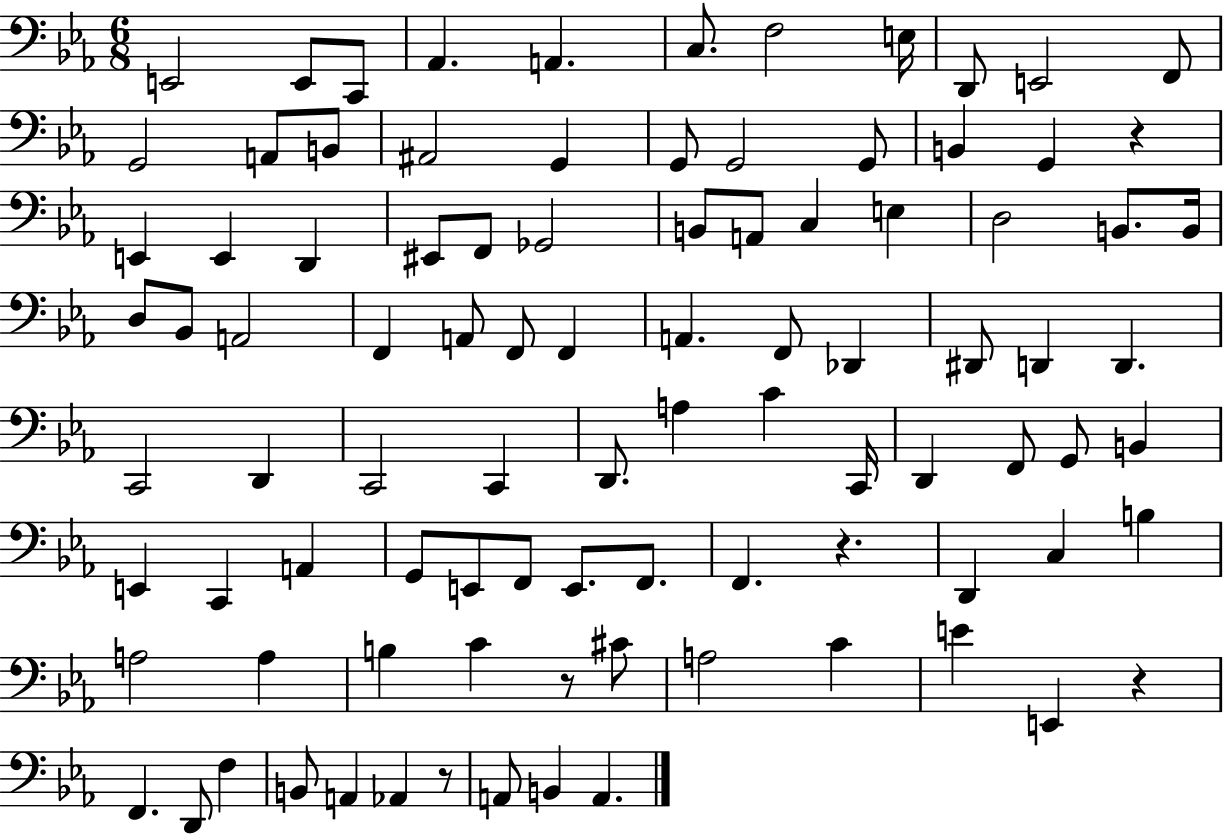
{
  \clef bass
  \numericTimeSignature
  \time 6/8
  \key ees \major
  e,2 e,8 c,8 | aes,4. a,4. | c8. f2 e16 | d,8 e,2 f,8 | \break g,2 a,8 b,8 | ais,2 g,4 | g,8 g,2 g,8 | b,4 g,4 r4 | \break e,4 e,4 d,4 | eis,8 f,8 ges,2 | b,8 a,8 c4 e4 | d2 b,8. b,16 | \break d8 bes,8 a,2 | f,4 a,8 f,8 f,4 | a,4. f,8 des,4 | dis,8 d,4 d,4. | \break c,2 d,4 | c,2 c,4 | d,8. a4 c'4 c,16 | d,4 f,8 g,8 b,4 | \break e,4 c,4 a,4 | g,8 e,8 f,8 e,8. f,8. | f,4. r4. | d,4 c4 b4 | \break a2 a4 | b4 c'4 r8 cis'8 | a2 c'4 | e'4 e,4 r4 | \break f,4. d,8 f4 | b,8 a,4 aes,4 r8 | a,8 b,4 a,4. | \bar "|."
}